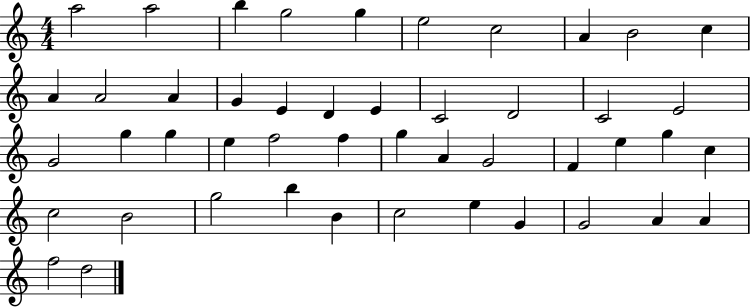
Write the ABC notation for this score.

X:1
T:
M:4/4
L:1/8
K:C
a4 a4 | b2 g4 g2 | e4 c4 | A2 B4 c2 |
A2 A4 A2 | G2 E2 D2 E2 | C4 D4 | C4 E4 |
G4 g2 g2 | e2 f4 f2 | g2 A2 G4 | F2 e2 g2 c2 |
c4 B4 | g4 b2 B2 | c4 e2 G2 | G4 A2 A2 |
f4 d4 |]